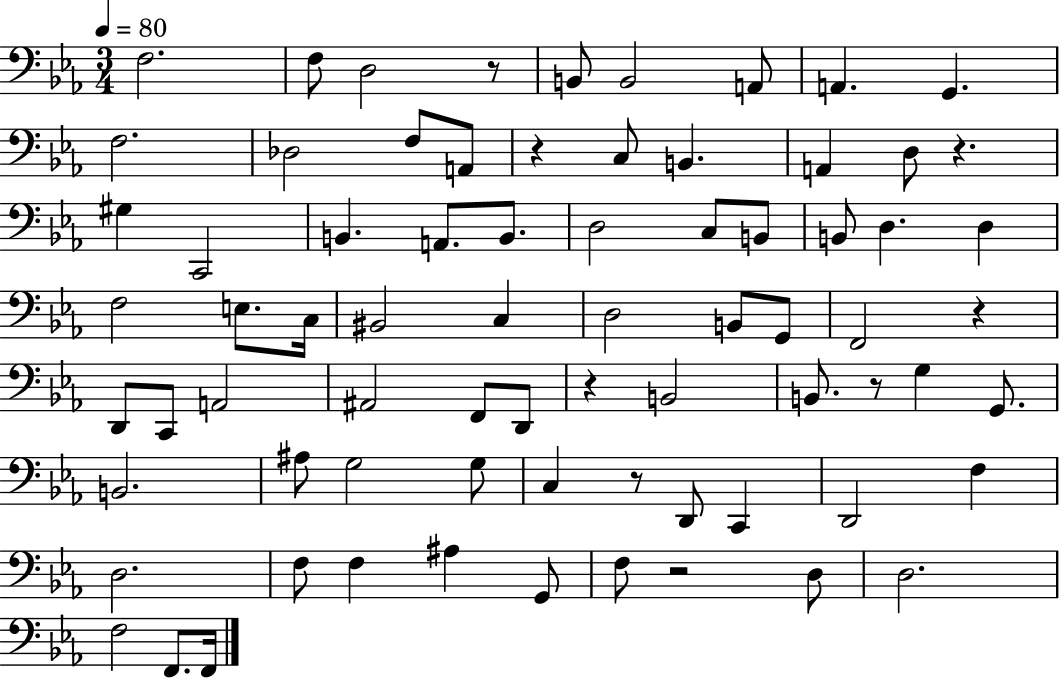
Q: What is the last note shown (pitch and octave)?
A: F2